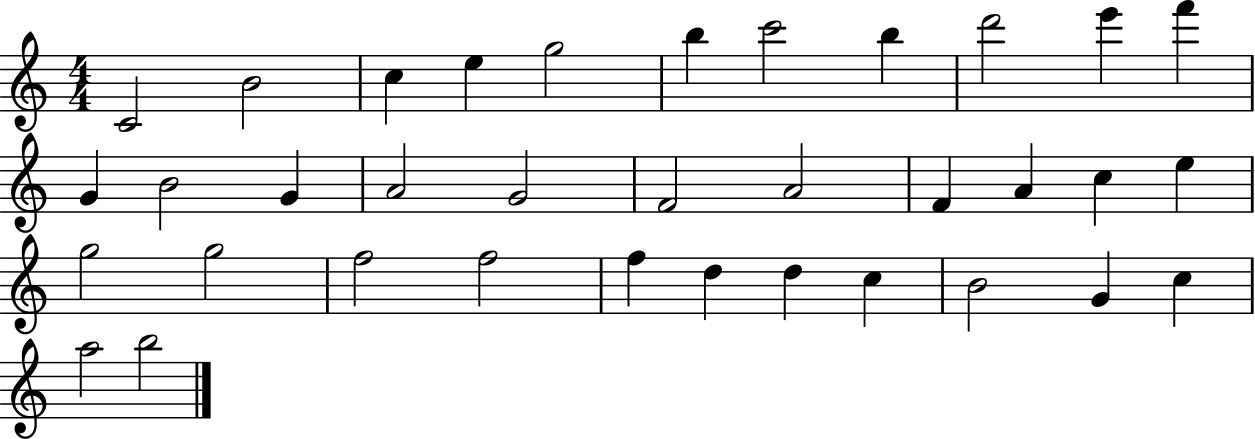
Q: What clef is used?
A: treble